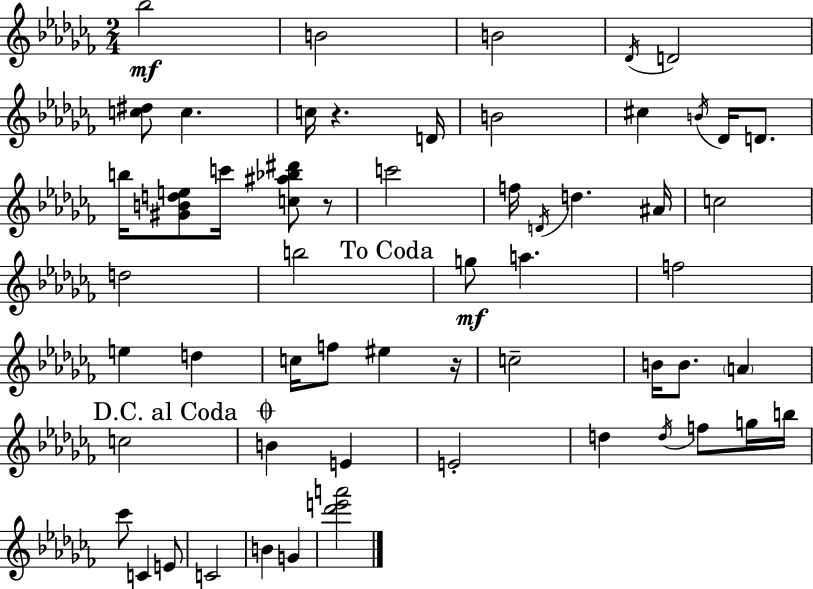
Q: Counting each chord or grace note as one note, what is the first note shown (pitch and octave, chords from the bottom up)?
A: Bb5